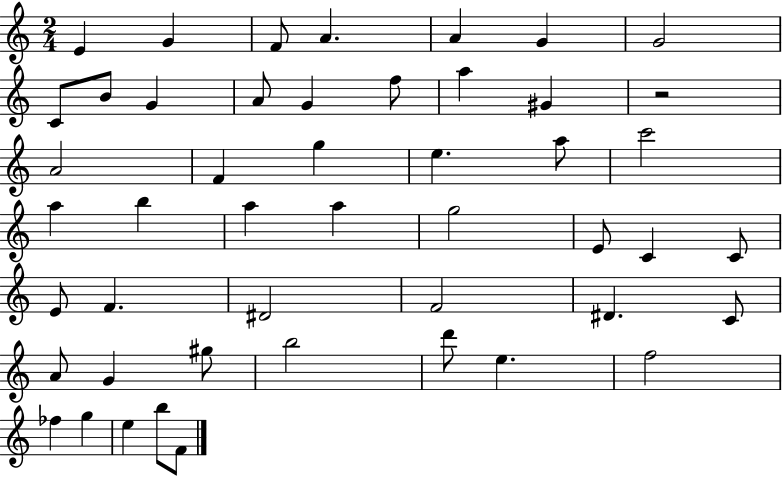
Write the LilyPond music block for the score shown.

{
  \clef treble
  \numericTimeSignature
  \time 2/4
  \key c \major
  e'4 g'4 | f'8 a'4. | a'4 g'4 | g'2 | \break c'8 b'8 g'4 | a'8 g'4 f''8 | a''4 gis'4 | r2 | \break a'2 | f'4 g''4 | e''4. a''8 | c'''2 | \break a''4 b''4 | a''4 a''4 | g''2 | e'8 c'4 c'8 | \break e'8 f'4. | dis'2 | f'2 | dis'4. c'8 | \break a'8 g'4 gis''8 | b''2 | d'''8 e''4. | f''2 | \break fes''4 g''4 | e''4 b''8 f'8 | \bar "|."
}